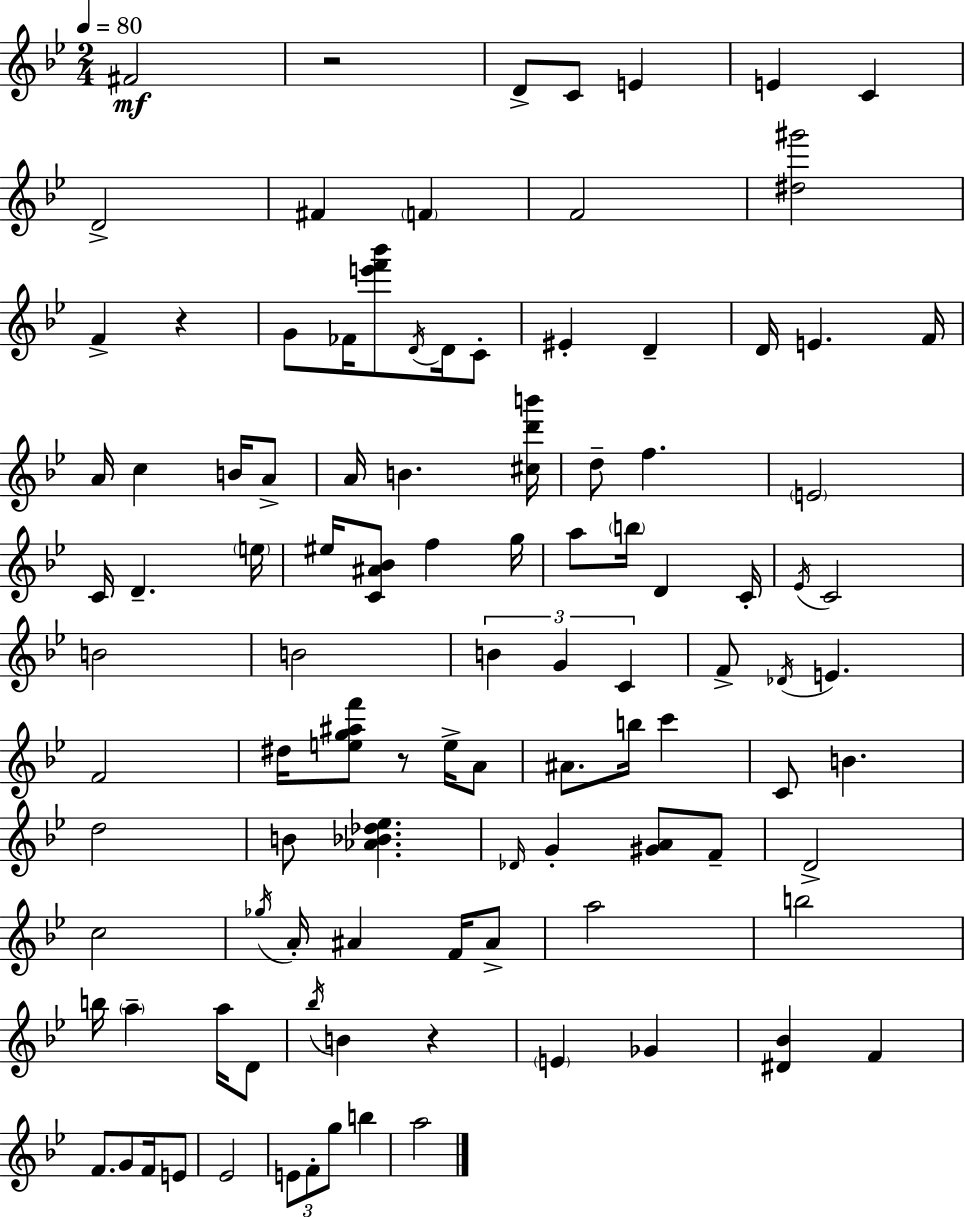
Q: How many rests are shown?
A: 4